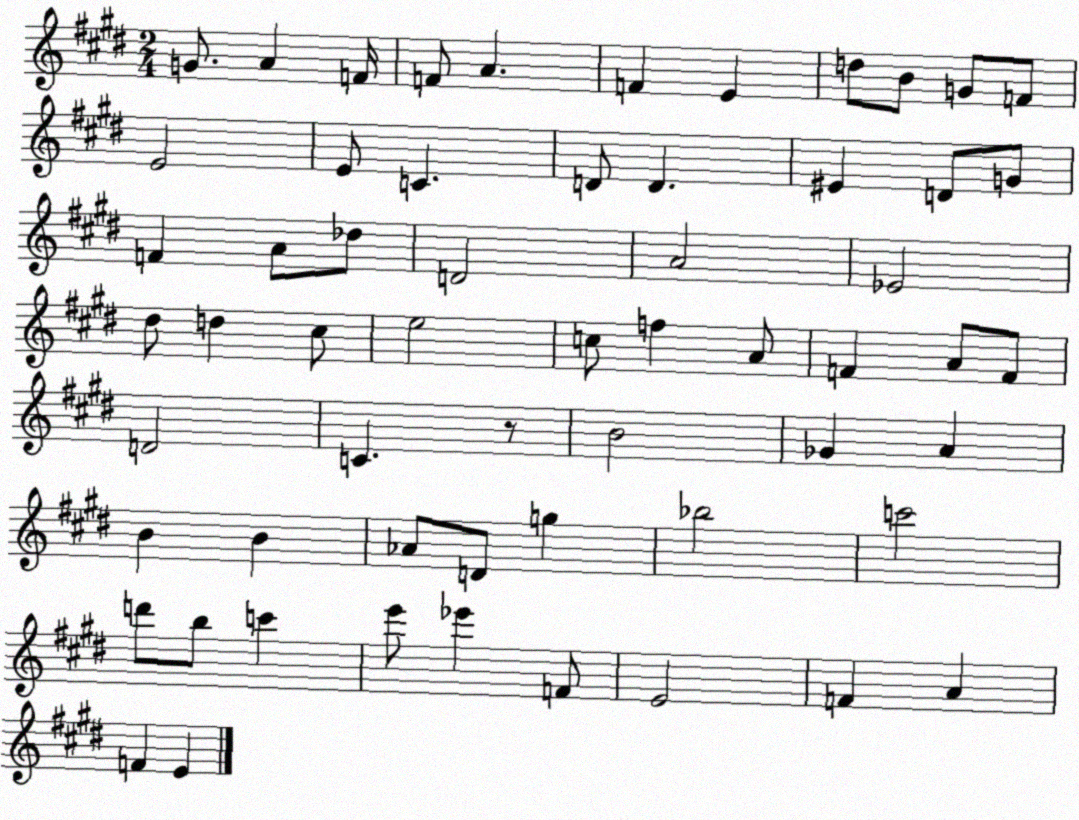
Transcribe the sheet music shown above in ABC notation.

X:1
T:
M:2/4
L:1/8
K:E
=G3/2 A2 =F/2 | =F A3 | =F2 E2 | =d B =G =F |
E4 | E =C3 | =D =D3 | ^E2 =D =G |
=F2 A _d | =D4 | A4 | _E4 |
d =d2 c | e4 | =c =f2 A | =F2 A =F |
=D4 | =C3 z | B4 | _G2 A2 |
B2 B2 | _A =D =g2 | _b4 | =c'4 |
=d' b =c'2 | e' _e'2 =F | E4 | =F2 A2 |
=F2 E2 |]